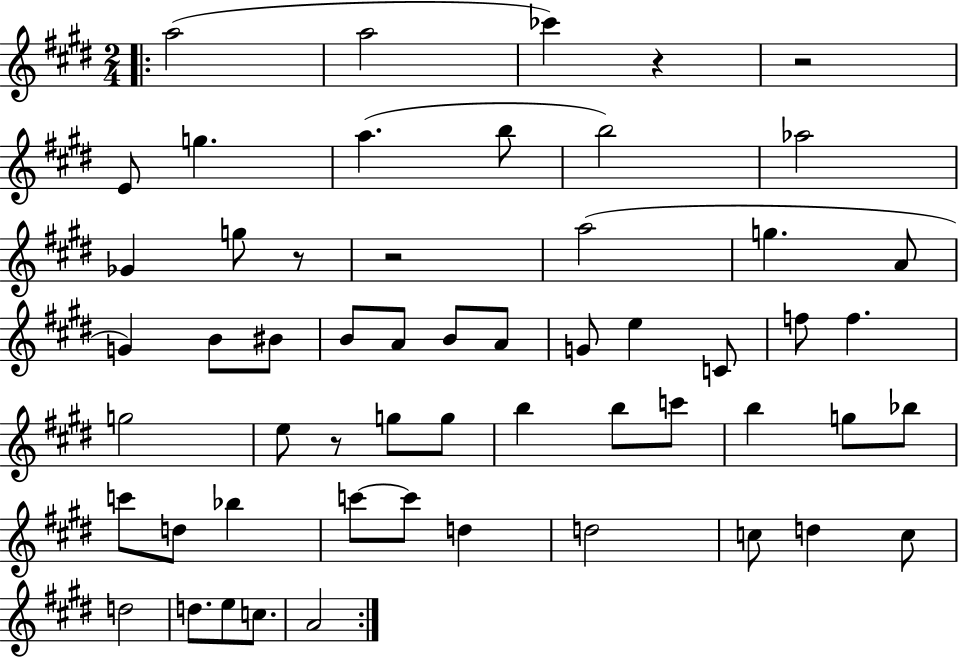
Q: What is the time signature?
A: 2/4